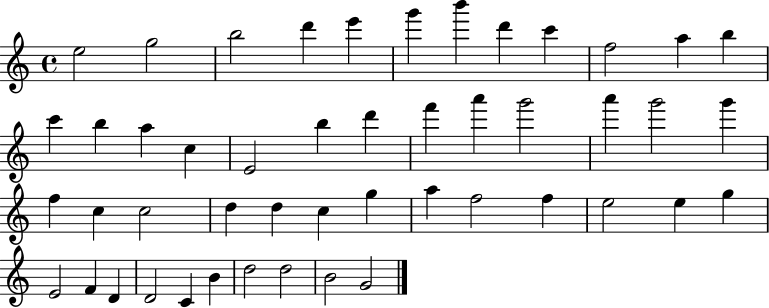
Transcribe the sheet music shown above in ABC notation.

X:1
T:
M:C
L:1/8
K:C
e4 g4 | b4 d'2 e'2 | g'2 b'2 d'2 c'2 | f4 a2 b2 |
c'2 b2 a2 c2 | E4 b2 d'2 | f'2 a'2 g'4 | a'2 g'4 g'2 |
f2 c2 c4 | d2 d2 c2 g2 | a2 f4 f2 | e4 e2 g2 |
E4 F2 D2 | D4 C2 B2 | d4 d4 | B4 G4 |]